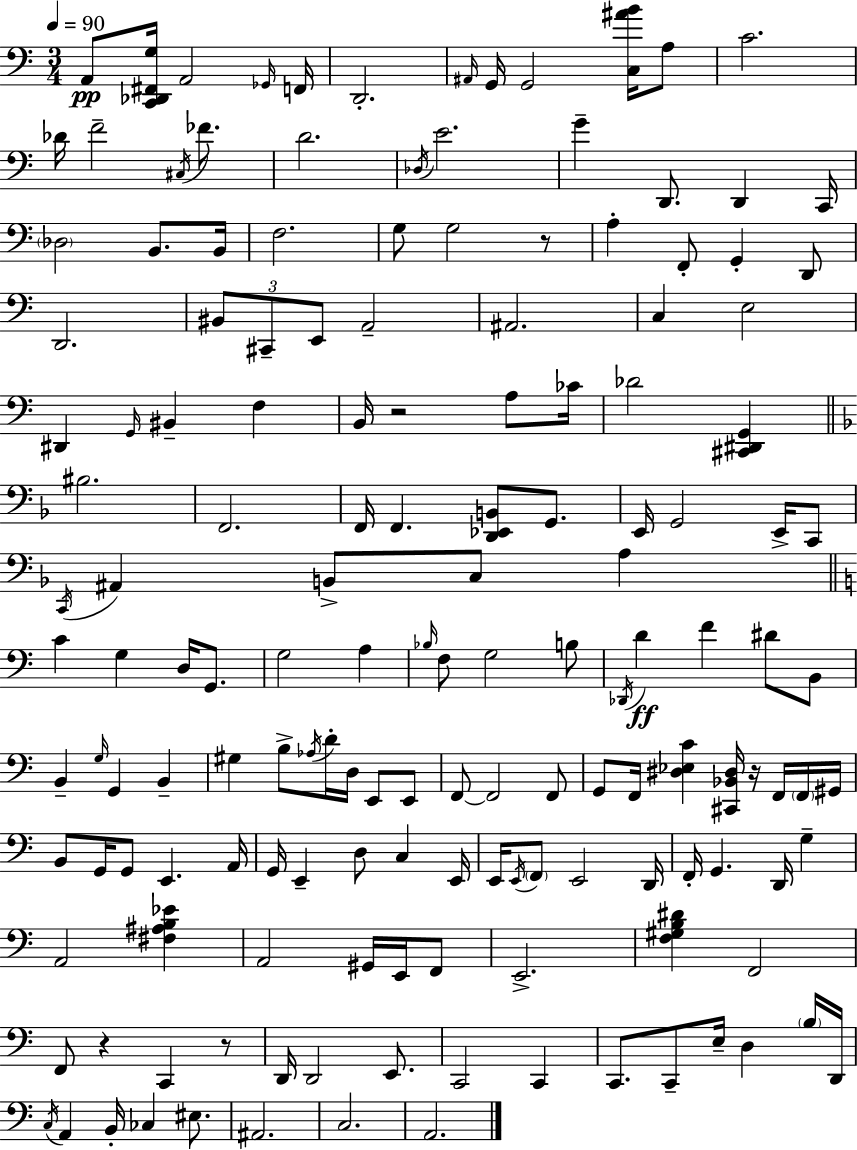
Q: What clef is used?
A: bass